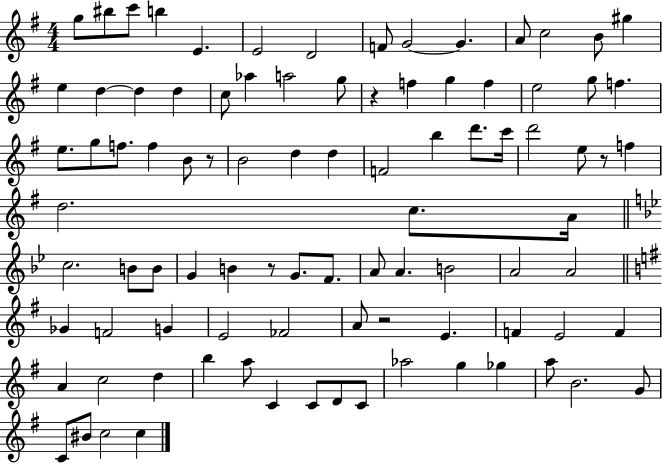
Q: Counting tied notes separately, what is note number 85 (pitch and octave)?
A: B#4